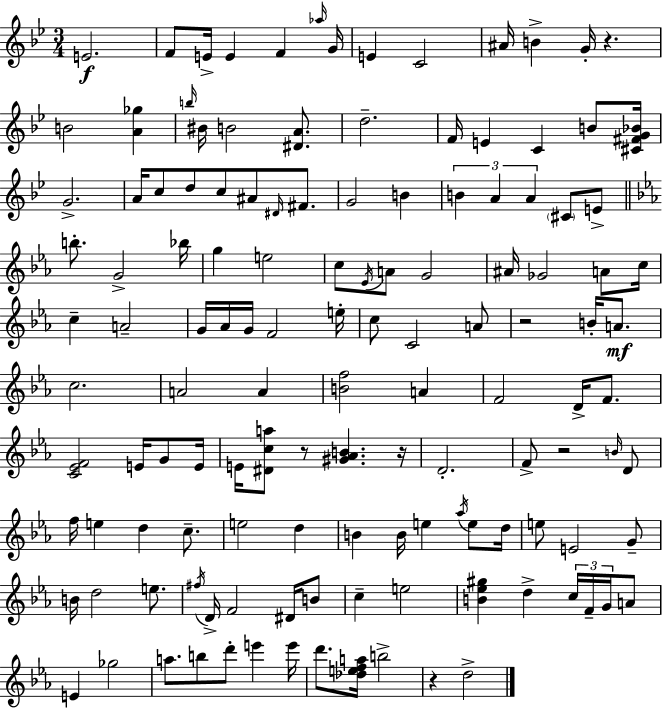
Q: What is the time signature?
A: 3/4